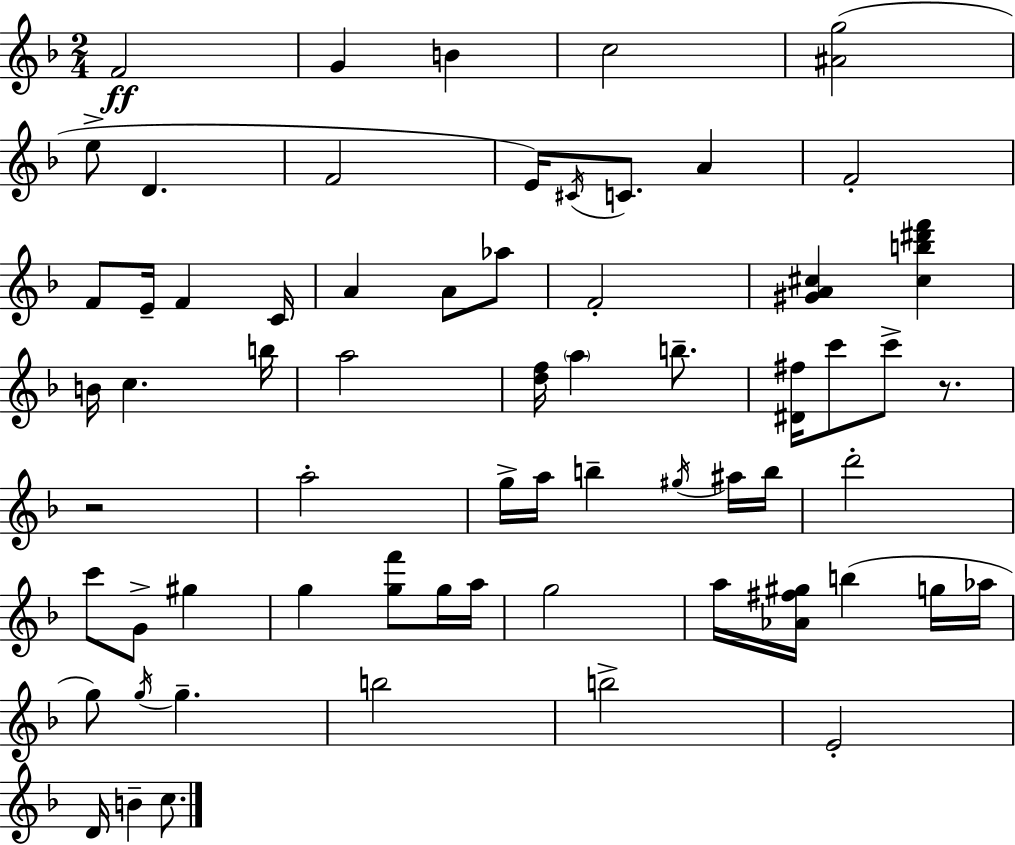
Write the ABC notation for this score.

X:1
T:
M:2/4
L:1/8
K:F
!ff!F4 | G2 =B2 | c4 | ([^Ag]4 |
!accent!e D3 | F4 | E/2) {/^C/2} =C3/2 A2 | .F4 |
F !tenuto!E/2 F2 C/2 | A2 A _a | .F4 | [^GA^c]2 [^c=b^d'f']2 |
=B/2 c3 =b/2 | a4 | [df]/2 a2 !tenuto!=b3/2 | [^D^f]/2 c' !accent!c' z3/2 |
z4 | .a4 | !accent!g/2 a/2 !tenuto!=b2 {/^g/2} ^a/2 =b/2 | .d'4 |
c' !accent!G ^g2 | g2 [gf'] g/2 a/2 | g4 | a/2 [_A^f^g]/2 (=b2 =g/2 _a/2 |
g) {/g/2} !tenuto!g3 | =b4 | !accent!=b4 | .E4 |
D/2 !tenuto!=B2 c3/2 |]